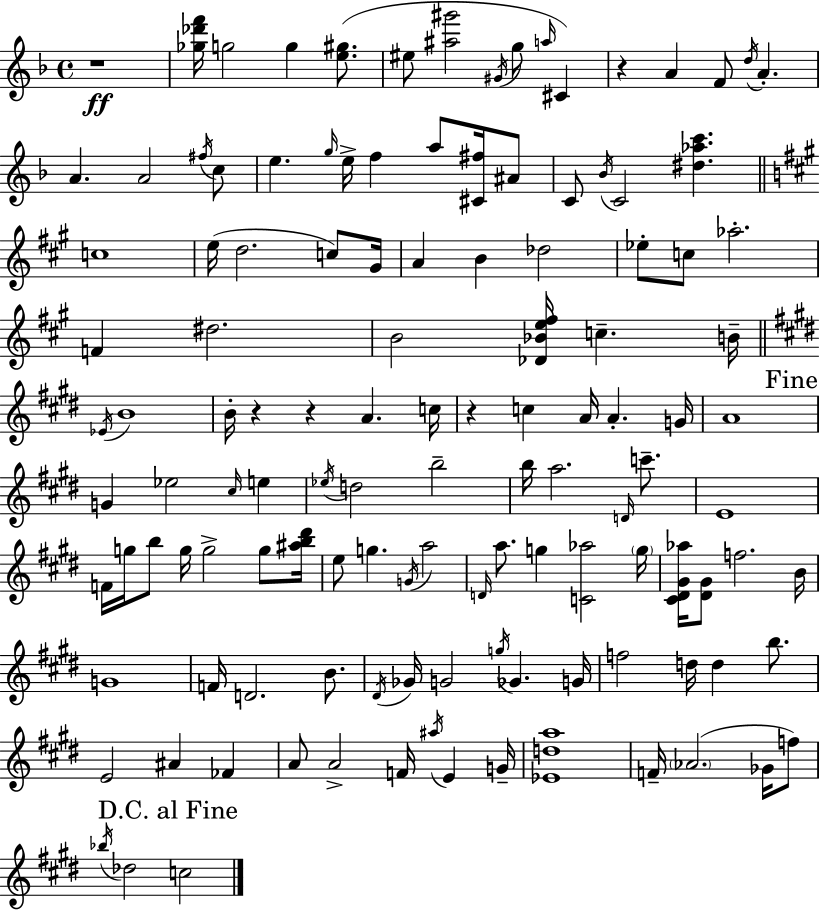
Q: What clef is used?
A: treble